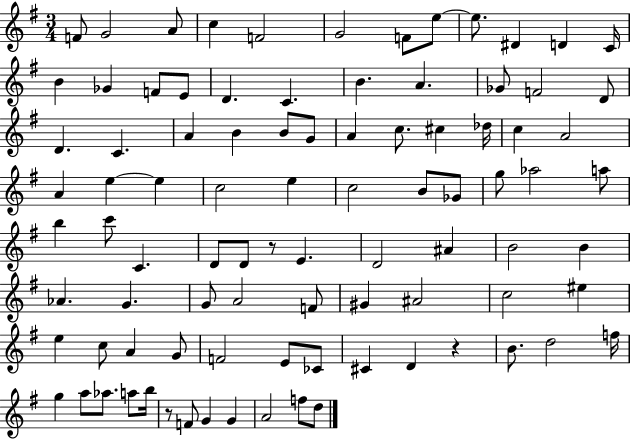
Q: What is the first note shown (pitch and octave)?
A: F4